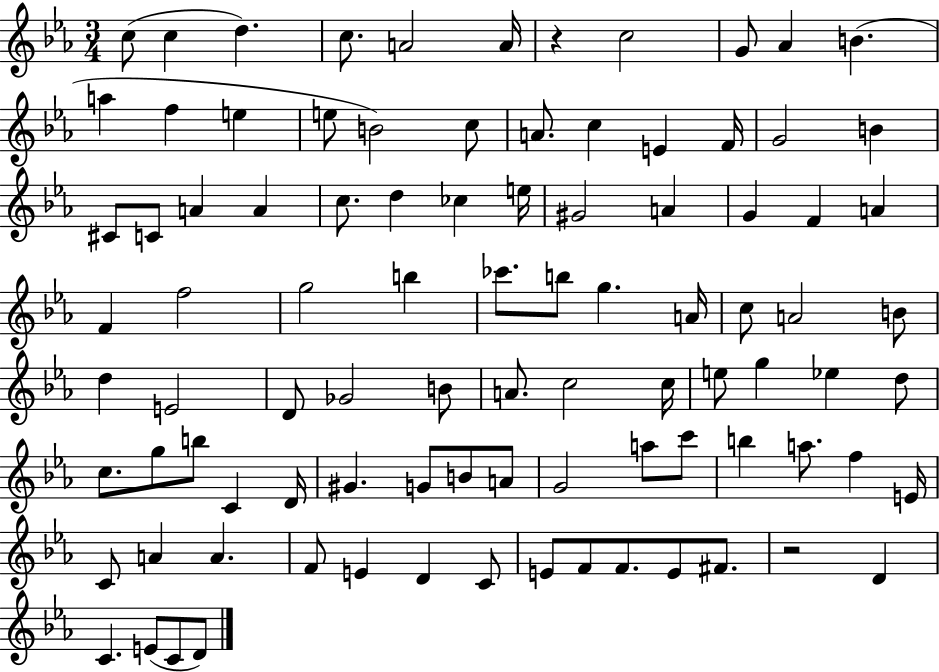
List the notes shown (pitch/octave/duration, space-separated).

C5/e C5/q D5/q. C5/e. A4/h A4/s R/q C5/h G4/e Ab4/q B4/q. A5/q F5/q E5/q E5/e B4/h C5/e A4/e. C5/q E4/q F4/s G4/h B4/q C#4/e C4/e A4/q A4/q C5/e. D5/q Cb5/q E5/s G#4/h A4/q G4/q F4/q A4/q F4/q F5/h G5/h B5/q Cb6/e. B5/e G5/q. A4/s C5/e A4/h B4/e D5/q E4/h D4/e Gb4/h B4/e A4/e. C5/h C5/s E5/e G5/q Eb5/q D5/e C5/e. G5/e B5/e C4/q D4/s G#4/q. G4/e B4/e A4/e G4/h A5/e C6/e B5/q A5/e. F5/q E4/s C4/e A4/q A4/q. F4/e E4/q D4/q C4/e E4/e F4/e F4/e. E4/e F#4/e. R/h D4/q C4/q. E4/e C4/e D4/e